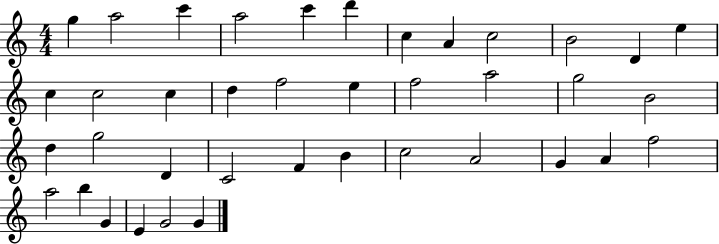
G5/q A5/h C6/q A5/h C6/q D6/q C5/q A4/q C5/h B4/h D4/q E5/q C5/q C5/h C5/q D5/q F5/h E5/q F5/h A5/h G5/h B4/h D5/q G5/h D4/q C4/h F4/q B4/q C5/h A4/h G4/q A4/q F5/h A5/h B5/q G4/q E4/q G4/h G4/q